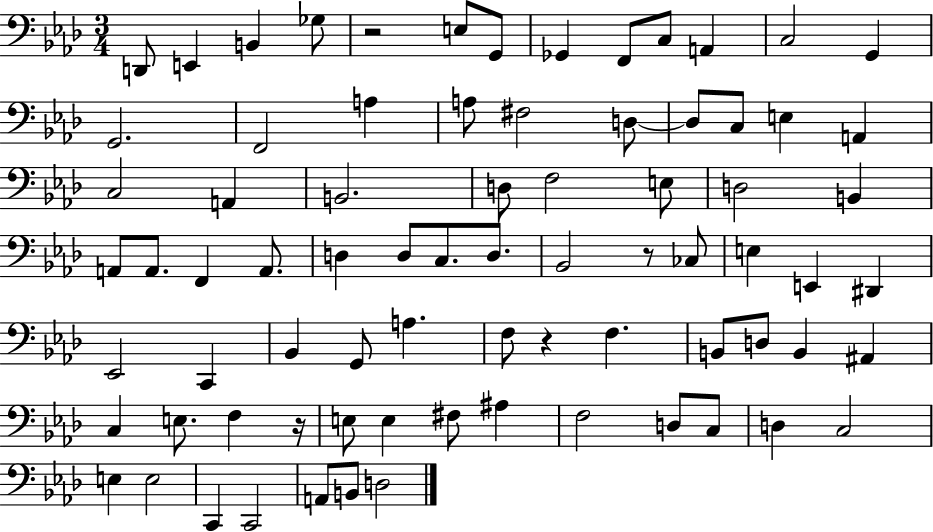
D2/e E2/q B2/q Gb3/e R/h E3/e G2/e Gb2/q F2/e C3/e A2/q C3/h G2/q G2/h. F2/h A3/q A3/e F#3/h D3/e D3/e C3/e E3/q A2/q C3/h A2/q B2/h. D3/e F3/h E3/e D3/h B2/q A2/e A2/e. F2/q A2/e. D3/q D3/e C3/e. D3/e. Bb2/h R/e Cb3/e E3/q E2/q D#2/q Eb2/h C2/q Bb2/q G2/e A3/q. F3/e R/q F3/q. B2/e D3/e B2/q A#2/q C3/q E3/e. F3/q R/s E3/e E3/q F#3/e A#3/q F3/h D3/e C3/e D3/q C3/h E3/q E3/h C2/q C2/h A2/e B2/e D3/h